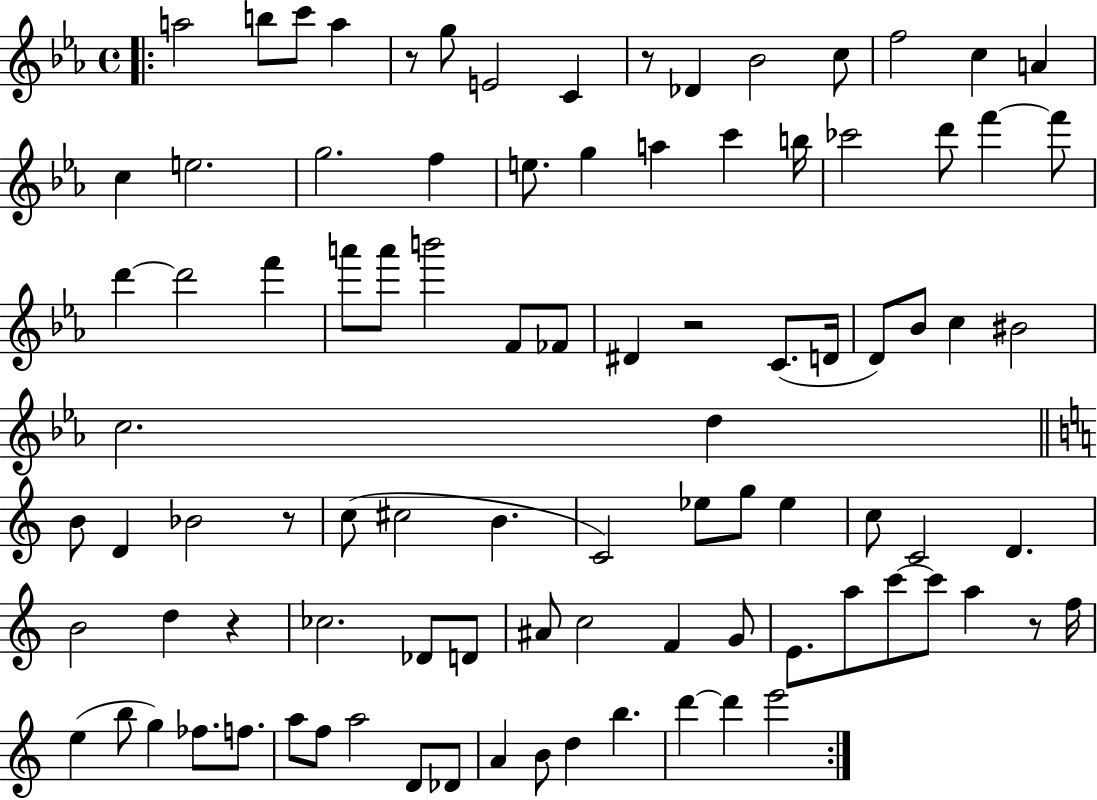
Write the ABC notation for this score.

X:1
T:
M:C
L:1/8
K:Eb
|: =a4 =b c' =a2 | z g =E4 C2 | z _D2 B4 c | f4 c2 =A2 |
c2 =e6 | g6 f2 | =e3/2 g2 =a2 c'2 =b/2 | _c'4 d' f'2- f' |
d'2- d'4 f'2 | =a' =a' =b'4 F _F | ^D2 z4 (C3/2 =D/2 | D) B c2 ^B4 |
c6 d2 ||
K:Am
B D2 _B4 z | (c ^c4 B3 | C4) _e g _e2 | c C4 D3 |
B4 d2 z2 | _c6 _D =D | ^A c4 F2 G | E3/2 a c'- c' a2 z f/2 |
(e2 b g2) _f3/2 =f3/2 | a f a4 D _D | A2 B d2 b3 | d'2- d'2 e'4 :|